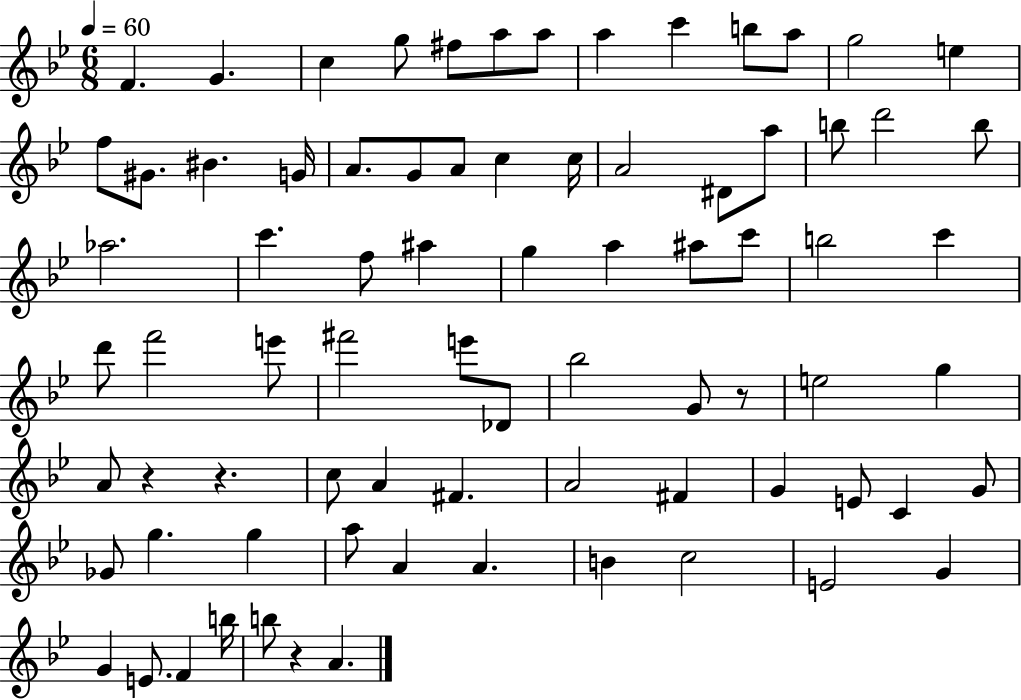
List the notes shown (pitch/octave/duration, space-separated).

F4/q. G4/q. C5/q G5/e F#5/e A5/e A5/e A5/q C6/q B5/e A5/e G5/h E5/q F5/e G#4/e. B#4/q. G4/s A4/e. G4/e A4/e C5/q C5/s A4/h D#4/e A5/e B5/e D6/h B5/e Ab5/h. C6/q. F5/e A#5/q G5/q A5/q A#5/e C6/e B5/h C6/q D6/e F6/h E6/e F#6/h E6/e Db4/e Bb5/h G4/e R/e E5/h G5/q A4/e R/q R/q. C5/e A4/q F#4/q. A4/h F#4/q G4/q E4/e C4/q G4/e Gb4/e G5/q. G5/q A5/e A4/q A4/q. B4/q C5/h E4/h G4/q G4/q E4/e. F4/q B5/s B5/e R/q A4/q.